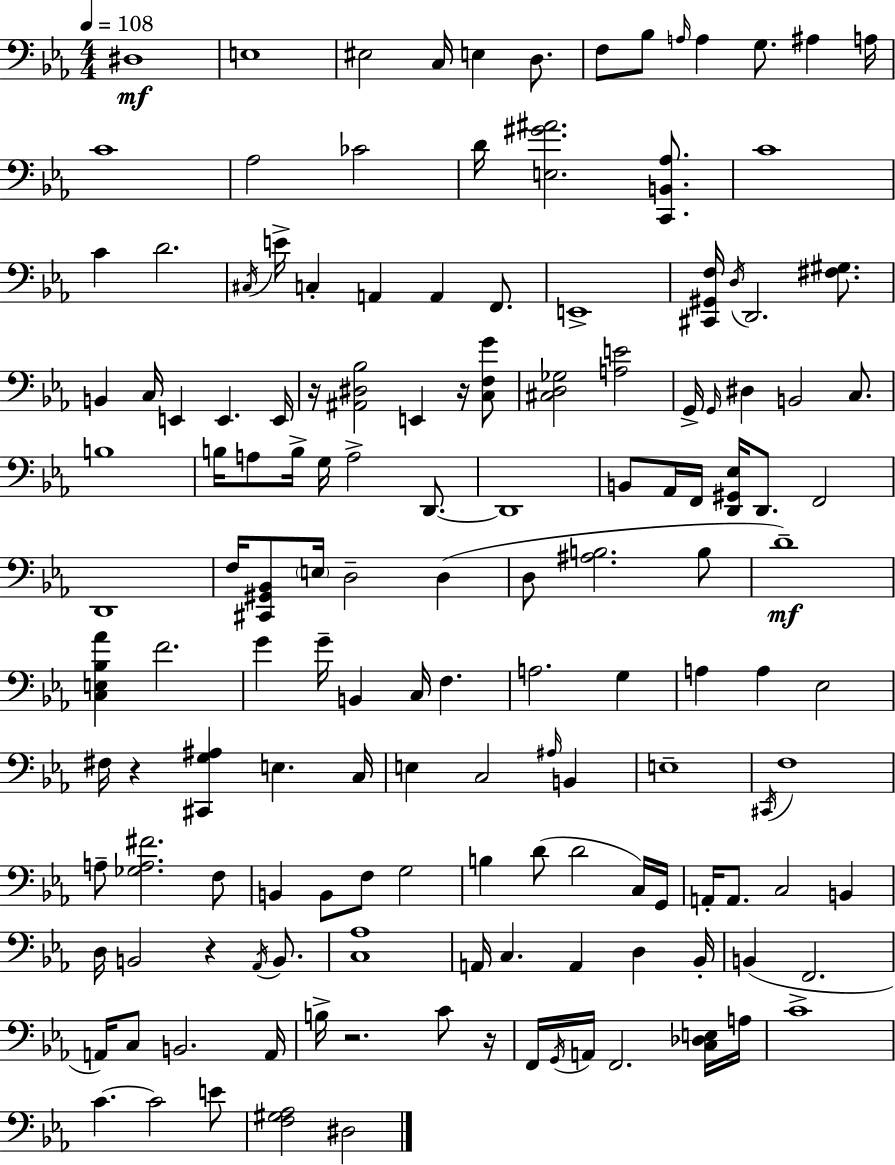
{
  \clef bass
  \numericTimeSignature
  \time 4/4
  \key c \minor
  \tempo 4 = 108
  dis1\mf | e1 | eis2 c16 e4 d8. | f8 bes8 \grace { a16 } a4 g8. ais4 a16 | \break c'1 | aes2 ces'2 | d'16 <e gis' ais'>2. <c, b, aes>8. | c'1 | \break c'4 d'2. | \acciaccatura { cis16 } e'16-> c4-. a,4 a,4 f,8. | e,1-> | <cis, gis, f>16 \acciaccatura { d16 } d,2. <fis gis>8. | \break b,4 c16 e,4 e,4. e,16 | r16 <ais, dis bes>2 e,4 r16 <c f g'>8 | <cis d ges>2 <a e'>2 | g,16-> \grace { g,16 } dis4 b,2 c8. | \break b1 | b16 a8 b16-> g16 a2-> d,8.~ | d,1 | b,8 aes,16 f,16 <d, gis, ees>16 d,8. f,2 | \break d,1 | f16 <cis, gis, bes,>8 \parenthesize e16 d2-- d4( | d8 <ais b>2. b8 | d'1--\mf) | \break <c e bes aes'>4 f'2. | g'4 g'16-- b,4 c16 f4. | a2. g4 | a4 a4 ees2 | \break fis16 r4 <cis, g ais>4 e4. c16 | e4 c2 \grace { ais16 } b,4 | e1-- | \acciaccatura { cis,16 } f1 | \break a8-- <ges a fis'>2. f8 | b,4 b,8 f8 g2 | b4 d'8( d'2 c16) g,16 | a,16-. a,8. c2 b,4 | \break d16 b,2 r4 \acciaccatura { aes,16 } b,8. | <c aes>1 | a,16 c4. a,4 d4 bes,16-. | b,4( f,2. | \break a,16) c8 b,2. a,16 | b16-> r2. c'8 r16 | f,16 \acciaccatura { g,16 } a,16 f,2. <c des e>16 a16 | c'1-> | \break c'4.~ c'2 e'8 | <f gis aes>2 dis2 | \bar "|."
}